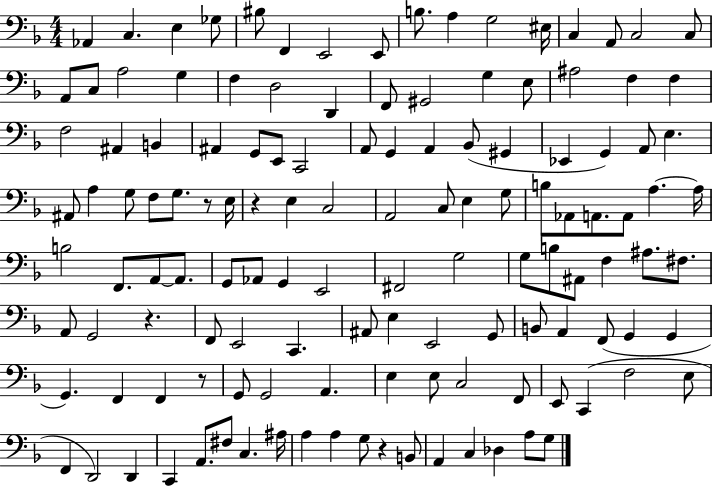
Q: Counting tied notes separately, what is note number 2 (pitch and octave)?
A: C3